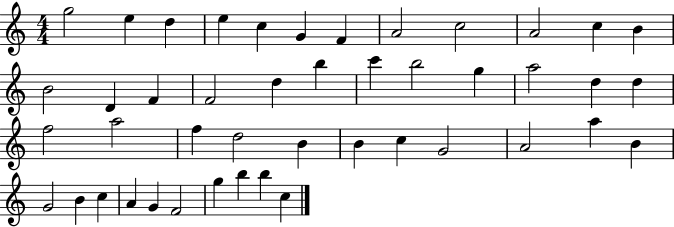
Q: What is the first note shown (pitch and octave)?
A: G5